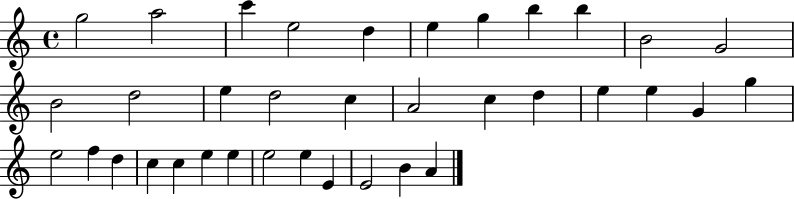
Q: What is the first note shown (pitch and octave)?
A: G5